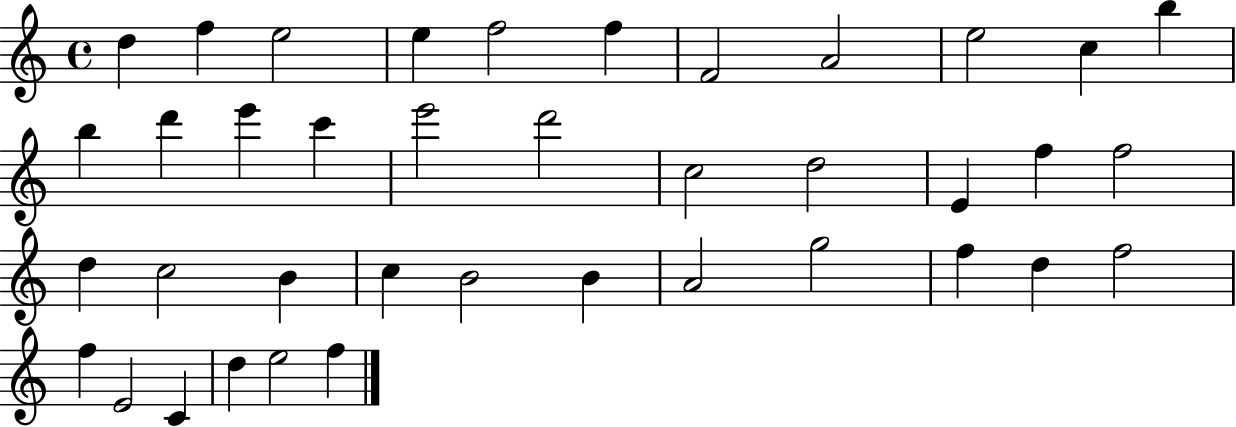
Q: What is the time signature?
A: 4/4